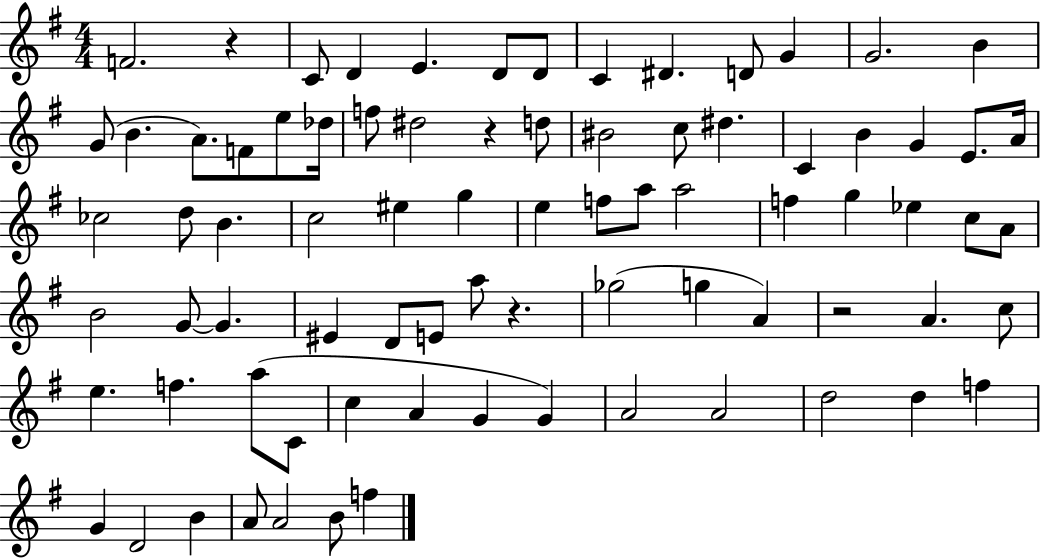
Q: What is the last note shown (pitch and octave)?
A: F5